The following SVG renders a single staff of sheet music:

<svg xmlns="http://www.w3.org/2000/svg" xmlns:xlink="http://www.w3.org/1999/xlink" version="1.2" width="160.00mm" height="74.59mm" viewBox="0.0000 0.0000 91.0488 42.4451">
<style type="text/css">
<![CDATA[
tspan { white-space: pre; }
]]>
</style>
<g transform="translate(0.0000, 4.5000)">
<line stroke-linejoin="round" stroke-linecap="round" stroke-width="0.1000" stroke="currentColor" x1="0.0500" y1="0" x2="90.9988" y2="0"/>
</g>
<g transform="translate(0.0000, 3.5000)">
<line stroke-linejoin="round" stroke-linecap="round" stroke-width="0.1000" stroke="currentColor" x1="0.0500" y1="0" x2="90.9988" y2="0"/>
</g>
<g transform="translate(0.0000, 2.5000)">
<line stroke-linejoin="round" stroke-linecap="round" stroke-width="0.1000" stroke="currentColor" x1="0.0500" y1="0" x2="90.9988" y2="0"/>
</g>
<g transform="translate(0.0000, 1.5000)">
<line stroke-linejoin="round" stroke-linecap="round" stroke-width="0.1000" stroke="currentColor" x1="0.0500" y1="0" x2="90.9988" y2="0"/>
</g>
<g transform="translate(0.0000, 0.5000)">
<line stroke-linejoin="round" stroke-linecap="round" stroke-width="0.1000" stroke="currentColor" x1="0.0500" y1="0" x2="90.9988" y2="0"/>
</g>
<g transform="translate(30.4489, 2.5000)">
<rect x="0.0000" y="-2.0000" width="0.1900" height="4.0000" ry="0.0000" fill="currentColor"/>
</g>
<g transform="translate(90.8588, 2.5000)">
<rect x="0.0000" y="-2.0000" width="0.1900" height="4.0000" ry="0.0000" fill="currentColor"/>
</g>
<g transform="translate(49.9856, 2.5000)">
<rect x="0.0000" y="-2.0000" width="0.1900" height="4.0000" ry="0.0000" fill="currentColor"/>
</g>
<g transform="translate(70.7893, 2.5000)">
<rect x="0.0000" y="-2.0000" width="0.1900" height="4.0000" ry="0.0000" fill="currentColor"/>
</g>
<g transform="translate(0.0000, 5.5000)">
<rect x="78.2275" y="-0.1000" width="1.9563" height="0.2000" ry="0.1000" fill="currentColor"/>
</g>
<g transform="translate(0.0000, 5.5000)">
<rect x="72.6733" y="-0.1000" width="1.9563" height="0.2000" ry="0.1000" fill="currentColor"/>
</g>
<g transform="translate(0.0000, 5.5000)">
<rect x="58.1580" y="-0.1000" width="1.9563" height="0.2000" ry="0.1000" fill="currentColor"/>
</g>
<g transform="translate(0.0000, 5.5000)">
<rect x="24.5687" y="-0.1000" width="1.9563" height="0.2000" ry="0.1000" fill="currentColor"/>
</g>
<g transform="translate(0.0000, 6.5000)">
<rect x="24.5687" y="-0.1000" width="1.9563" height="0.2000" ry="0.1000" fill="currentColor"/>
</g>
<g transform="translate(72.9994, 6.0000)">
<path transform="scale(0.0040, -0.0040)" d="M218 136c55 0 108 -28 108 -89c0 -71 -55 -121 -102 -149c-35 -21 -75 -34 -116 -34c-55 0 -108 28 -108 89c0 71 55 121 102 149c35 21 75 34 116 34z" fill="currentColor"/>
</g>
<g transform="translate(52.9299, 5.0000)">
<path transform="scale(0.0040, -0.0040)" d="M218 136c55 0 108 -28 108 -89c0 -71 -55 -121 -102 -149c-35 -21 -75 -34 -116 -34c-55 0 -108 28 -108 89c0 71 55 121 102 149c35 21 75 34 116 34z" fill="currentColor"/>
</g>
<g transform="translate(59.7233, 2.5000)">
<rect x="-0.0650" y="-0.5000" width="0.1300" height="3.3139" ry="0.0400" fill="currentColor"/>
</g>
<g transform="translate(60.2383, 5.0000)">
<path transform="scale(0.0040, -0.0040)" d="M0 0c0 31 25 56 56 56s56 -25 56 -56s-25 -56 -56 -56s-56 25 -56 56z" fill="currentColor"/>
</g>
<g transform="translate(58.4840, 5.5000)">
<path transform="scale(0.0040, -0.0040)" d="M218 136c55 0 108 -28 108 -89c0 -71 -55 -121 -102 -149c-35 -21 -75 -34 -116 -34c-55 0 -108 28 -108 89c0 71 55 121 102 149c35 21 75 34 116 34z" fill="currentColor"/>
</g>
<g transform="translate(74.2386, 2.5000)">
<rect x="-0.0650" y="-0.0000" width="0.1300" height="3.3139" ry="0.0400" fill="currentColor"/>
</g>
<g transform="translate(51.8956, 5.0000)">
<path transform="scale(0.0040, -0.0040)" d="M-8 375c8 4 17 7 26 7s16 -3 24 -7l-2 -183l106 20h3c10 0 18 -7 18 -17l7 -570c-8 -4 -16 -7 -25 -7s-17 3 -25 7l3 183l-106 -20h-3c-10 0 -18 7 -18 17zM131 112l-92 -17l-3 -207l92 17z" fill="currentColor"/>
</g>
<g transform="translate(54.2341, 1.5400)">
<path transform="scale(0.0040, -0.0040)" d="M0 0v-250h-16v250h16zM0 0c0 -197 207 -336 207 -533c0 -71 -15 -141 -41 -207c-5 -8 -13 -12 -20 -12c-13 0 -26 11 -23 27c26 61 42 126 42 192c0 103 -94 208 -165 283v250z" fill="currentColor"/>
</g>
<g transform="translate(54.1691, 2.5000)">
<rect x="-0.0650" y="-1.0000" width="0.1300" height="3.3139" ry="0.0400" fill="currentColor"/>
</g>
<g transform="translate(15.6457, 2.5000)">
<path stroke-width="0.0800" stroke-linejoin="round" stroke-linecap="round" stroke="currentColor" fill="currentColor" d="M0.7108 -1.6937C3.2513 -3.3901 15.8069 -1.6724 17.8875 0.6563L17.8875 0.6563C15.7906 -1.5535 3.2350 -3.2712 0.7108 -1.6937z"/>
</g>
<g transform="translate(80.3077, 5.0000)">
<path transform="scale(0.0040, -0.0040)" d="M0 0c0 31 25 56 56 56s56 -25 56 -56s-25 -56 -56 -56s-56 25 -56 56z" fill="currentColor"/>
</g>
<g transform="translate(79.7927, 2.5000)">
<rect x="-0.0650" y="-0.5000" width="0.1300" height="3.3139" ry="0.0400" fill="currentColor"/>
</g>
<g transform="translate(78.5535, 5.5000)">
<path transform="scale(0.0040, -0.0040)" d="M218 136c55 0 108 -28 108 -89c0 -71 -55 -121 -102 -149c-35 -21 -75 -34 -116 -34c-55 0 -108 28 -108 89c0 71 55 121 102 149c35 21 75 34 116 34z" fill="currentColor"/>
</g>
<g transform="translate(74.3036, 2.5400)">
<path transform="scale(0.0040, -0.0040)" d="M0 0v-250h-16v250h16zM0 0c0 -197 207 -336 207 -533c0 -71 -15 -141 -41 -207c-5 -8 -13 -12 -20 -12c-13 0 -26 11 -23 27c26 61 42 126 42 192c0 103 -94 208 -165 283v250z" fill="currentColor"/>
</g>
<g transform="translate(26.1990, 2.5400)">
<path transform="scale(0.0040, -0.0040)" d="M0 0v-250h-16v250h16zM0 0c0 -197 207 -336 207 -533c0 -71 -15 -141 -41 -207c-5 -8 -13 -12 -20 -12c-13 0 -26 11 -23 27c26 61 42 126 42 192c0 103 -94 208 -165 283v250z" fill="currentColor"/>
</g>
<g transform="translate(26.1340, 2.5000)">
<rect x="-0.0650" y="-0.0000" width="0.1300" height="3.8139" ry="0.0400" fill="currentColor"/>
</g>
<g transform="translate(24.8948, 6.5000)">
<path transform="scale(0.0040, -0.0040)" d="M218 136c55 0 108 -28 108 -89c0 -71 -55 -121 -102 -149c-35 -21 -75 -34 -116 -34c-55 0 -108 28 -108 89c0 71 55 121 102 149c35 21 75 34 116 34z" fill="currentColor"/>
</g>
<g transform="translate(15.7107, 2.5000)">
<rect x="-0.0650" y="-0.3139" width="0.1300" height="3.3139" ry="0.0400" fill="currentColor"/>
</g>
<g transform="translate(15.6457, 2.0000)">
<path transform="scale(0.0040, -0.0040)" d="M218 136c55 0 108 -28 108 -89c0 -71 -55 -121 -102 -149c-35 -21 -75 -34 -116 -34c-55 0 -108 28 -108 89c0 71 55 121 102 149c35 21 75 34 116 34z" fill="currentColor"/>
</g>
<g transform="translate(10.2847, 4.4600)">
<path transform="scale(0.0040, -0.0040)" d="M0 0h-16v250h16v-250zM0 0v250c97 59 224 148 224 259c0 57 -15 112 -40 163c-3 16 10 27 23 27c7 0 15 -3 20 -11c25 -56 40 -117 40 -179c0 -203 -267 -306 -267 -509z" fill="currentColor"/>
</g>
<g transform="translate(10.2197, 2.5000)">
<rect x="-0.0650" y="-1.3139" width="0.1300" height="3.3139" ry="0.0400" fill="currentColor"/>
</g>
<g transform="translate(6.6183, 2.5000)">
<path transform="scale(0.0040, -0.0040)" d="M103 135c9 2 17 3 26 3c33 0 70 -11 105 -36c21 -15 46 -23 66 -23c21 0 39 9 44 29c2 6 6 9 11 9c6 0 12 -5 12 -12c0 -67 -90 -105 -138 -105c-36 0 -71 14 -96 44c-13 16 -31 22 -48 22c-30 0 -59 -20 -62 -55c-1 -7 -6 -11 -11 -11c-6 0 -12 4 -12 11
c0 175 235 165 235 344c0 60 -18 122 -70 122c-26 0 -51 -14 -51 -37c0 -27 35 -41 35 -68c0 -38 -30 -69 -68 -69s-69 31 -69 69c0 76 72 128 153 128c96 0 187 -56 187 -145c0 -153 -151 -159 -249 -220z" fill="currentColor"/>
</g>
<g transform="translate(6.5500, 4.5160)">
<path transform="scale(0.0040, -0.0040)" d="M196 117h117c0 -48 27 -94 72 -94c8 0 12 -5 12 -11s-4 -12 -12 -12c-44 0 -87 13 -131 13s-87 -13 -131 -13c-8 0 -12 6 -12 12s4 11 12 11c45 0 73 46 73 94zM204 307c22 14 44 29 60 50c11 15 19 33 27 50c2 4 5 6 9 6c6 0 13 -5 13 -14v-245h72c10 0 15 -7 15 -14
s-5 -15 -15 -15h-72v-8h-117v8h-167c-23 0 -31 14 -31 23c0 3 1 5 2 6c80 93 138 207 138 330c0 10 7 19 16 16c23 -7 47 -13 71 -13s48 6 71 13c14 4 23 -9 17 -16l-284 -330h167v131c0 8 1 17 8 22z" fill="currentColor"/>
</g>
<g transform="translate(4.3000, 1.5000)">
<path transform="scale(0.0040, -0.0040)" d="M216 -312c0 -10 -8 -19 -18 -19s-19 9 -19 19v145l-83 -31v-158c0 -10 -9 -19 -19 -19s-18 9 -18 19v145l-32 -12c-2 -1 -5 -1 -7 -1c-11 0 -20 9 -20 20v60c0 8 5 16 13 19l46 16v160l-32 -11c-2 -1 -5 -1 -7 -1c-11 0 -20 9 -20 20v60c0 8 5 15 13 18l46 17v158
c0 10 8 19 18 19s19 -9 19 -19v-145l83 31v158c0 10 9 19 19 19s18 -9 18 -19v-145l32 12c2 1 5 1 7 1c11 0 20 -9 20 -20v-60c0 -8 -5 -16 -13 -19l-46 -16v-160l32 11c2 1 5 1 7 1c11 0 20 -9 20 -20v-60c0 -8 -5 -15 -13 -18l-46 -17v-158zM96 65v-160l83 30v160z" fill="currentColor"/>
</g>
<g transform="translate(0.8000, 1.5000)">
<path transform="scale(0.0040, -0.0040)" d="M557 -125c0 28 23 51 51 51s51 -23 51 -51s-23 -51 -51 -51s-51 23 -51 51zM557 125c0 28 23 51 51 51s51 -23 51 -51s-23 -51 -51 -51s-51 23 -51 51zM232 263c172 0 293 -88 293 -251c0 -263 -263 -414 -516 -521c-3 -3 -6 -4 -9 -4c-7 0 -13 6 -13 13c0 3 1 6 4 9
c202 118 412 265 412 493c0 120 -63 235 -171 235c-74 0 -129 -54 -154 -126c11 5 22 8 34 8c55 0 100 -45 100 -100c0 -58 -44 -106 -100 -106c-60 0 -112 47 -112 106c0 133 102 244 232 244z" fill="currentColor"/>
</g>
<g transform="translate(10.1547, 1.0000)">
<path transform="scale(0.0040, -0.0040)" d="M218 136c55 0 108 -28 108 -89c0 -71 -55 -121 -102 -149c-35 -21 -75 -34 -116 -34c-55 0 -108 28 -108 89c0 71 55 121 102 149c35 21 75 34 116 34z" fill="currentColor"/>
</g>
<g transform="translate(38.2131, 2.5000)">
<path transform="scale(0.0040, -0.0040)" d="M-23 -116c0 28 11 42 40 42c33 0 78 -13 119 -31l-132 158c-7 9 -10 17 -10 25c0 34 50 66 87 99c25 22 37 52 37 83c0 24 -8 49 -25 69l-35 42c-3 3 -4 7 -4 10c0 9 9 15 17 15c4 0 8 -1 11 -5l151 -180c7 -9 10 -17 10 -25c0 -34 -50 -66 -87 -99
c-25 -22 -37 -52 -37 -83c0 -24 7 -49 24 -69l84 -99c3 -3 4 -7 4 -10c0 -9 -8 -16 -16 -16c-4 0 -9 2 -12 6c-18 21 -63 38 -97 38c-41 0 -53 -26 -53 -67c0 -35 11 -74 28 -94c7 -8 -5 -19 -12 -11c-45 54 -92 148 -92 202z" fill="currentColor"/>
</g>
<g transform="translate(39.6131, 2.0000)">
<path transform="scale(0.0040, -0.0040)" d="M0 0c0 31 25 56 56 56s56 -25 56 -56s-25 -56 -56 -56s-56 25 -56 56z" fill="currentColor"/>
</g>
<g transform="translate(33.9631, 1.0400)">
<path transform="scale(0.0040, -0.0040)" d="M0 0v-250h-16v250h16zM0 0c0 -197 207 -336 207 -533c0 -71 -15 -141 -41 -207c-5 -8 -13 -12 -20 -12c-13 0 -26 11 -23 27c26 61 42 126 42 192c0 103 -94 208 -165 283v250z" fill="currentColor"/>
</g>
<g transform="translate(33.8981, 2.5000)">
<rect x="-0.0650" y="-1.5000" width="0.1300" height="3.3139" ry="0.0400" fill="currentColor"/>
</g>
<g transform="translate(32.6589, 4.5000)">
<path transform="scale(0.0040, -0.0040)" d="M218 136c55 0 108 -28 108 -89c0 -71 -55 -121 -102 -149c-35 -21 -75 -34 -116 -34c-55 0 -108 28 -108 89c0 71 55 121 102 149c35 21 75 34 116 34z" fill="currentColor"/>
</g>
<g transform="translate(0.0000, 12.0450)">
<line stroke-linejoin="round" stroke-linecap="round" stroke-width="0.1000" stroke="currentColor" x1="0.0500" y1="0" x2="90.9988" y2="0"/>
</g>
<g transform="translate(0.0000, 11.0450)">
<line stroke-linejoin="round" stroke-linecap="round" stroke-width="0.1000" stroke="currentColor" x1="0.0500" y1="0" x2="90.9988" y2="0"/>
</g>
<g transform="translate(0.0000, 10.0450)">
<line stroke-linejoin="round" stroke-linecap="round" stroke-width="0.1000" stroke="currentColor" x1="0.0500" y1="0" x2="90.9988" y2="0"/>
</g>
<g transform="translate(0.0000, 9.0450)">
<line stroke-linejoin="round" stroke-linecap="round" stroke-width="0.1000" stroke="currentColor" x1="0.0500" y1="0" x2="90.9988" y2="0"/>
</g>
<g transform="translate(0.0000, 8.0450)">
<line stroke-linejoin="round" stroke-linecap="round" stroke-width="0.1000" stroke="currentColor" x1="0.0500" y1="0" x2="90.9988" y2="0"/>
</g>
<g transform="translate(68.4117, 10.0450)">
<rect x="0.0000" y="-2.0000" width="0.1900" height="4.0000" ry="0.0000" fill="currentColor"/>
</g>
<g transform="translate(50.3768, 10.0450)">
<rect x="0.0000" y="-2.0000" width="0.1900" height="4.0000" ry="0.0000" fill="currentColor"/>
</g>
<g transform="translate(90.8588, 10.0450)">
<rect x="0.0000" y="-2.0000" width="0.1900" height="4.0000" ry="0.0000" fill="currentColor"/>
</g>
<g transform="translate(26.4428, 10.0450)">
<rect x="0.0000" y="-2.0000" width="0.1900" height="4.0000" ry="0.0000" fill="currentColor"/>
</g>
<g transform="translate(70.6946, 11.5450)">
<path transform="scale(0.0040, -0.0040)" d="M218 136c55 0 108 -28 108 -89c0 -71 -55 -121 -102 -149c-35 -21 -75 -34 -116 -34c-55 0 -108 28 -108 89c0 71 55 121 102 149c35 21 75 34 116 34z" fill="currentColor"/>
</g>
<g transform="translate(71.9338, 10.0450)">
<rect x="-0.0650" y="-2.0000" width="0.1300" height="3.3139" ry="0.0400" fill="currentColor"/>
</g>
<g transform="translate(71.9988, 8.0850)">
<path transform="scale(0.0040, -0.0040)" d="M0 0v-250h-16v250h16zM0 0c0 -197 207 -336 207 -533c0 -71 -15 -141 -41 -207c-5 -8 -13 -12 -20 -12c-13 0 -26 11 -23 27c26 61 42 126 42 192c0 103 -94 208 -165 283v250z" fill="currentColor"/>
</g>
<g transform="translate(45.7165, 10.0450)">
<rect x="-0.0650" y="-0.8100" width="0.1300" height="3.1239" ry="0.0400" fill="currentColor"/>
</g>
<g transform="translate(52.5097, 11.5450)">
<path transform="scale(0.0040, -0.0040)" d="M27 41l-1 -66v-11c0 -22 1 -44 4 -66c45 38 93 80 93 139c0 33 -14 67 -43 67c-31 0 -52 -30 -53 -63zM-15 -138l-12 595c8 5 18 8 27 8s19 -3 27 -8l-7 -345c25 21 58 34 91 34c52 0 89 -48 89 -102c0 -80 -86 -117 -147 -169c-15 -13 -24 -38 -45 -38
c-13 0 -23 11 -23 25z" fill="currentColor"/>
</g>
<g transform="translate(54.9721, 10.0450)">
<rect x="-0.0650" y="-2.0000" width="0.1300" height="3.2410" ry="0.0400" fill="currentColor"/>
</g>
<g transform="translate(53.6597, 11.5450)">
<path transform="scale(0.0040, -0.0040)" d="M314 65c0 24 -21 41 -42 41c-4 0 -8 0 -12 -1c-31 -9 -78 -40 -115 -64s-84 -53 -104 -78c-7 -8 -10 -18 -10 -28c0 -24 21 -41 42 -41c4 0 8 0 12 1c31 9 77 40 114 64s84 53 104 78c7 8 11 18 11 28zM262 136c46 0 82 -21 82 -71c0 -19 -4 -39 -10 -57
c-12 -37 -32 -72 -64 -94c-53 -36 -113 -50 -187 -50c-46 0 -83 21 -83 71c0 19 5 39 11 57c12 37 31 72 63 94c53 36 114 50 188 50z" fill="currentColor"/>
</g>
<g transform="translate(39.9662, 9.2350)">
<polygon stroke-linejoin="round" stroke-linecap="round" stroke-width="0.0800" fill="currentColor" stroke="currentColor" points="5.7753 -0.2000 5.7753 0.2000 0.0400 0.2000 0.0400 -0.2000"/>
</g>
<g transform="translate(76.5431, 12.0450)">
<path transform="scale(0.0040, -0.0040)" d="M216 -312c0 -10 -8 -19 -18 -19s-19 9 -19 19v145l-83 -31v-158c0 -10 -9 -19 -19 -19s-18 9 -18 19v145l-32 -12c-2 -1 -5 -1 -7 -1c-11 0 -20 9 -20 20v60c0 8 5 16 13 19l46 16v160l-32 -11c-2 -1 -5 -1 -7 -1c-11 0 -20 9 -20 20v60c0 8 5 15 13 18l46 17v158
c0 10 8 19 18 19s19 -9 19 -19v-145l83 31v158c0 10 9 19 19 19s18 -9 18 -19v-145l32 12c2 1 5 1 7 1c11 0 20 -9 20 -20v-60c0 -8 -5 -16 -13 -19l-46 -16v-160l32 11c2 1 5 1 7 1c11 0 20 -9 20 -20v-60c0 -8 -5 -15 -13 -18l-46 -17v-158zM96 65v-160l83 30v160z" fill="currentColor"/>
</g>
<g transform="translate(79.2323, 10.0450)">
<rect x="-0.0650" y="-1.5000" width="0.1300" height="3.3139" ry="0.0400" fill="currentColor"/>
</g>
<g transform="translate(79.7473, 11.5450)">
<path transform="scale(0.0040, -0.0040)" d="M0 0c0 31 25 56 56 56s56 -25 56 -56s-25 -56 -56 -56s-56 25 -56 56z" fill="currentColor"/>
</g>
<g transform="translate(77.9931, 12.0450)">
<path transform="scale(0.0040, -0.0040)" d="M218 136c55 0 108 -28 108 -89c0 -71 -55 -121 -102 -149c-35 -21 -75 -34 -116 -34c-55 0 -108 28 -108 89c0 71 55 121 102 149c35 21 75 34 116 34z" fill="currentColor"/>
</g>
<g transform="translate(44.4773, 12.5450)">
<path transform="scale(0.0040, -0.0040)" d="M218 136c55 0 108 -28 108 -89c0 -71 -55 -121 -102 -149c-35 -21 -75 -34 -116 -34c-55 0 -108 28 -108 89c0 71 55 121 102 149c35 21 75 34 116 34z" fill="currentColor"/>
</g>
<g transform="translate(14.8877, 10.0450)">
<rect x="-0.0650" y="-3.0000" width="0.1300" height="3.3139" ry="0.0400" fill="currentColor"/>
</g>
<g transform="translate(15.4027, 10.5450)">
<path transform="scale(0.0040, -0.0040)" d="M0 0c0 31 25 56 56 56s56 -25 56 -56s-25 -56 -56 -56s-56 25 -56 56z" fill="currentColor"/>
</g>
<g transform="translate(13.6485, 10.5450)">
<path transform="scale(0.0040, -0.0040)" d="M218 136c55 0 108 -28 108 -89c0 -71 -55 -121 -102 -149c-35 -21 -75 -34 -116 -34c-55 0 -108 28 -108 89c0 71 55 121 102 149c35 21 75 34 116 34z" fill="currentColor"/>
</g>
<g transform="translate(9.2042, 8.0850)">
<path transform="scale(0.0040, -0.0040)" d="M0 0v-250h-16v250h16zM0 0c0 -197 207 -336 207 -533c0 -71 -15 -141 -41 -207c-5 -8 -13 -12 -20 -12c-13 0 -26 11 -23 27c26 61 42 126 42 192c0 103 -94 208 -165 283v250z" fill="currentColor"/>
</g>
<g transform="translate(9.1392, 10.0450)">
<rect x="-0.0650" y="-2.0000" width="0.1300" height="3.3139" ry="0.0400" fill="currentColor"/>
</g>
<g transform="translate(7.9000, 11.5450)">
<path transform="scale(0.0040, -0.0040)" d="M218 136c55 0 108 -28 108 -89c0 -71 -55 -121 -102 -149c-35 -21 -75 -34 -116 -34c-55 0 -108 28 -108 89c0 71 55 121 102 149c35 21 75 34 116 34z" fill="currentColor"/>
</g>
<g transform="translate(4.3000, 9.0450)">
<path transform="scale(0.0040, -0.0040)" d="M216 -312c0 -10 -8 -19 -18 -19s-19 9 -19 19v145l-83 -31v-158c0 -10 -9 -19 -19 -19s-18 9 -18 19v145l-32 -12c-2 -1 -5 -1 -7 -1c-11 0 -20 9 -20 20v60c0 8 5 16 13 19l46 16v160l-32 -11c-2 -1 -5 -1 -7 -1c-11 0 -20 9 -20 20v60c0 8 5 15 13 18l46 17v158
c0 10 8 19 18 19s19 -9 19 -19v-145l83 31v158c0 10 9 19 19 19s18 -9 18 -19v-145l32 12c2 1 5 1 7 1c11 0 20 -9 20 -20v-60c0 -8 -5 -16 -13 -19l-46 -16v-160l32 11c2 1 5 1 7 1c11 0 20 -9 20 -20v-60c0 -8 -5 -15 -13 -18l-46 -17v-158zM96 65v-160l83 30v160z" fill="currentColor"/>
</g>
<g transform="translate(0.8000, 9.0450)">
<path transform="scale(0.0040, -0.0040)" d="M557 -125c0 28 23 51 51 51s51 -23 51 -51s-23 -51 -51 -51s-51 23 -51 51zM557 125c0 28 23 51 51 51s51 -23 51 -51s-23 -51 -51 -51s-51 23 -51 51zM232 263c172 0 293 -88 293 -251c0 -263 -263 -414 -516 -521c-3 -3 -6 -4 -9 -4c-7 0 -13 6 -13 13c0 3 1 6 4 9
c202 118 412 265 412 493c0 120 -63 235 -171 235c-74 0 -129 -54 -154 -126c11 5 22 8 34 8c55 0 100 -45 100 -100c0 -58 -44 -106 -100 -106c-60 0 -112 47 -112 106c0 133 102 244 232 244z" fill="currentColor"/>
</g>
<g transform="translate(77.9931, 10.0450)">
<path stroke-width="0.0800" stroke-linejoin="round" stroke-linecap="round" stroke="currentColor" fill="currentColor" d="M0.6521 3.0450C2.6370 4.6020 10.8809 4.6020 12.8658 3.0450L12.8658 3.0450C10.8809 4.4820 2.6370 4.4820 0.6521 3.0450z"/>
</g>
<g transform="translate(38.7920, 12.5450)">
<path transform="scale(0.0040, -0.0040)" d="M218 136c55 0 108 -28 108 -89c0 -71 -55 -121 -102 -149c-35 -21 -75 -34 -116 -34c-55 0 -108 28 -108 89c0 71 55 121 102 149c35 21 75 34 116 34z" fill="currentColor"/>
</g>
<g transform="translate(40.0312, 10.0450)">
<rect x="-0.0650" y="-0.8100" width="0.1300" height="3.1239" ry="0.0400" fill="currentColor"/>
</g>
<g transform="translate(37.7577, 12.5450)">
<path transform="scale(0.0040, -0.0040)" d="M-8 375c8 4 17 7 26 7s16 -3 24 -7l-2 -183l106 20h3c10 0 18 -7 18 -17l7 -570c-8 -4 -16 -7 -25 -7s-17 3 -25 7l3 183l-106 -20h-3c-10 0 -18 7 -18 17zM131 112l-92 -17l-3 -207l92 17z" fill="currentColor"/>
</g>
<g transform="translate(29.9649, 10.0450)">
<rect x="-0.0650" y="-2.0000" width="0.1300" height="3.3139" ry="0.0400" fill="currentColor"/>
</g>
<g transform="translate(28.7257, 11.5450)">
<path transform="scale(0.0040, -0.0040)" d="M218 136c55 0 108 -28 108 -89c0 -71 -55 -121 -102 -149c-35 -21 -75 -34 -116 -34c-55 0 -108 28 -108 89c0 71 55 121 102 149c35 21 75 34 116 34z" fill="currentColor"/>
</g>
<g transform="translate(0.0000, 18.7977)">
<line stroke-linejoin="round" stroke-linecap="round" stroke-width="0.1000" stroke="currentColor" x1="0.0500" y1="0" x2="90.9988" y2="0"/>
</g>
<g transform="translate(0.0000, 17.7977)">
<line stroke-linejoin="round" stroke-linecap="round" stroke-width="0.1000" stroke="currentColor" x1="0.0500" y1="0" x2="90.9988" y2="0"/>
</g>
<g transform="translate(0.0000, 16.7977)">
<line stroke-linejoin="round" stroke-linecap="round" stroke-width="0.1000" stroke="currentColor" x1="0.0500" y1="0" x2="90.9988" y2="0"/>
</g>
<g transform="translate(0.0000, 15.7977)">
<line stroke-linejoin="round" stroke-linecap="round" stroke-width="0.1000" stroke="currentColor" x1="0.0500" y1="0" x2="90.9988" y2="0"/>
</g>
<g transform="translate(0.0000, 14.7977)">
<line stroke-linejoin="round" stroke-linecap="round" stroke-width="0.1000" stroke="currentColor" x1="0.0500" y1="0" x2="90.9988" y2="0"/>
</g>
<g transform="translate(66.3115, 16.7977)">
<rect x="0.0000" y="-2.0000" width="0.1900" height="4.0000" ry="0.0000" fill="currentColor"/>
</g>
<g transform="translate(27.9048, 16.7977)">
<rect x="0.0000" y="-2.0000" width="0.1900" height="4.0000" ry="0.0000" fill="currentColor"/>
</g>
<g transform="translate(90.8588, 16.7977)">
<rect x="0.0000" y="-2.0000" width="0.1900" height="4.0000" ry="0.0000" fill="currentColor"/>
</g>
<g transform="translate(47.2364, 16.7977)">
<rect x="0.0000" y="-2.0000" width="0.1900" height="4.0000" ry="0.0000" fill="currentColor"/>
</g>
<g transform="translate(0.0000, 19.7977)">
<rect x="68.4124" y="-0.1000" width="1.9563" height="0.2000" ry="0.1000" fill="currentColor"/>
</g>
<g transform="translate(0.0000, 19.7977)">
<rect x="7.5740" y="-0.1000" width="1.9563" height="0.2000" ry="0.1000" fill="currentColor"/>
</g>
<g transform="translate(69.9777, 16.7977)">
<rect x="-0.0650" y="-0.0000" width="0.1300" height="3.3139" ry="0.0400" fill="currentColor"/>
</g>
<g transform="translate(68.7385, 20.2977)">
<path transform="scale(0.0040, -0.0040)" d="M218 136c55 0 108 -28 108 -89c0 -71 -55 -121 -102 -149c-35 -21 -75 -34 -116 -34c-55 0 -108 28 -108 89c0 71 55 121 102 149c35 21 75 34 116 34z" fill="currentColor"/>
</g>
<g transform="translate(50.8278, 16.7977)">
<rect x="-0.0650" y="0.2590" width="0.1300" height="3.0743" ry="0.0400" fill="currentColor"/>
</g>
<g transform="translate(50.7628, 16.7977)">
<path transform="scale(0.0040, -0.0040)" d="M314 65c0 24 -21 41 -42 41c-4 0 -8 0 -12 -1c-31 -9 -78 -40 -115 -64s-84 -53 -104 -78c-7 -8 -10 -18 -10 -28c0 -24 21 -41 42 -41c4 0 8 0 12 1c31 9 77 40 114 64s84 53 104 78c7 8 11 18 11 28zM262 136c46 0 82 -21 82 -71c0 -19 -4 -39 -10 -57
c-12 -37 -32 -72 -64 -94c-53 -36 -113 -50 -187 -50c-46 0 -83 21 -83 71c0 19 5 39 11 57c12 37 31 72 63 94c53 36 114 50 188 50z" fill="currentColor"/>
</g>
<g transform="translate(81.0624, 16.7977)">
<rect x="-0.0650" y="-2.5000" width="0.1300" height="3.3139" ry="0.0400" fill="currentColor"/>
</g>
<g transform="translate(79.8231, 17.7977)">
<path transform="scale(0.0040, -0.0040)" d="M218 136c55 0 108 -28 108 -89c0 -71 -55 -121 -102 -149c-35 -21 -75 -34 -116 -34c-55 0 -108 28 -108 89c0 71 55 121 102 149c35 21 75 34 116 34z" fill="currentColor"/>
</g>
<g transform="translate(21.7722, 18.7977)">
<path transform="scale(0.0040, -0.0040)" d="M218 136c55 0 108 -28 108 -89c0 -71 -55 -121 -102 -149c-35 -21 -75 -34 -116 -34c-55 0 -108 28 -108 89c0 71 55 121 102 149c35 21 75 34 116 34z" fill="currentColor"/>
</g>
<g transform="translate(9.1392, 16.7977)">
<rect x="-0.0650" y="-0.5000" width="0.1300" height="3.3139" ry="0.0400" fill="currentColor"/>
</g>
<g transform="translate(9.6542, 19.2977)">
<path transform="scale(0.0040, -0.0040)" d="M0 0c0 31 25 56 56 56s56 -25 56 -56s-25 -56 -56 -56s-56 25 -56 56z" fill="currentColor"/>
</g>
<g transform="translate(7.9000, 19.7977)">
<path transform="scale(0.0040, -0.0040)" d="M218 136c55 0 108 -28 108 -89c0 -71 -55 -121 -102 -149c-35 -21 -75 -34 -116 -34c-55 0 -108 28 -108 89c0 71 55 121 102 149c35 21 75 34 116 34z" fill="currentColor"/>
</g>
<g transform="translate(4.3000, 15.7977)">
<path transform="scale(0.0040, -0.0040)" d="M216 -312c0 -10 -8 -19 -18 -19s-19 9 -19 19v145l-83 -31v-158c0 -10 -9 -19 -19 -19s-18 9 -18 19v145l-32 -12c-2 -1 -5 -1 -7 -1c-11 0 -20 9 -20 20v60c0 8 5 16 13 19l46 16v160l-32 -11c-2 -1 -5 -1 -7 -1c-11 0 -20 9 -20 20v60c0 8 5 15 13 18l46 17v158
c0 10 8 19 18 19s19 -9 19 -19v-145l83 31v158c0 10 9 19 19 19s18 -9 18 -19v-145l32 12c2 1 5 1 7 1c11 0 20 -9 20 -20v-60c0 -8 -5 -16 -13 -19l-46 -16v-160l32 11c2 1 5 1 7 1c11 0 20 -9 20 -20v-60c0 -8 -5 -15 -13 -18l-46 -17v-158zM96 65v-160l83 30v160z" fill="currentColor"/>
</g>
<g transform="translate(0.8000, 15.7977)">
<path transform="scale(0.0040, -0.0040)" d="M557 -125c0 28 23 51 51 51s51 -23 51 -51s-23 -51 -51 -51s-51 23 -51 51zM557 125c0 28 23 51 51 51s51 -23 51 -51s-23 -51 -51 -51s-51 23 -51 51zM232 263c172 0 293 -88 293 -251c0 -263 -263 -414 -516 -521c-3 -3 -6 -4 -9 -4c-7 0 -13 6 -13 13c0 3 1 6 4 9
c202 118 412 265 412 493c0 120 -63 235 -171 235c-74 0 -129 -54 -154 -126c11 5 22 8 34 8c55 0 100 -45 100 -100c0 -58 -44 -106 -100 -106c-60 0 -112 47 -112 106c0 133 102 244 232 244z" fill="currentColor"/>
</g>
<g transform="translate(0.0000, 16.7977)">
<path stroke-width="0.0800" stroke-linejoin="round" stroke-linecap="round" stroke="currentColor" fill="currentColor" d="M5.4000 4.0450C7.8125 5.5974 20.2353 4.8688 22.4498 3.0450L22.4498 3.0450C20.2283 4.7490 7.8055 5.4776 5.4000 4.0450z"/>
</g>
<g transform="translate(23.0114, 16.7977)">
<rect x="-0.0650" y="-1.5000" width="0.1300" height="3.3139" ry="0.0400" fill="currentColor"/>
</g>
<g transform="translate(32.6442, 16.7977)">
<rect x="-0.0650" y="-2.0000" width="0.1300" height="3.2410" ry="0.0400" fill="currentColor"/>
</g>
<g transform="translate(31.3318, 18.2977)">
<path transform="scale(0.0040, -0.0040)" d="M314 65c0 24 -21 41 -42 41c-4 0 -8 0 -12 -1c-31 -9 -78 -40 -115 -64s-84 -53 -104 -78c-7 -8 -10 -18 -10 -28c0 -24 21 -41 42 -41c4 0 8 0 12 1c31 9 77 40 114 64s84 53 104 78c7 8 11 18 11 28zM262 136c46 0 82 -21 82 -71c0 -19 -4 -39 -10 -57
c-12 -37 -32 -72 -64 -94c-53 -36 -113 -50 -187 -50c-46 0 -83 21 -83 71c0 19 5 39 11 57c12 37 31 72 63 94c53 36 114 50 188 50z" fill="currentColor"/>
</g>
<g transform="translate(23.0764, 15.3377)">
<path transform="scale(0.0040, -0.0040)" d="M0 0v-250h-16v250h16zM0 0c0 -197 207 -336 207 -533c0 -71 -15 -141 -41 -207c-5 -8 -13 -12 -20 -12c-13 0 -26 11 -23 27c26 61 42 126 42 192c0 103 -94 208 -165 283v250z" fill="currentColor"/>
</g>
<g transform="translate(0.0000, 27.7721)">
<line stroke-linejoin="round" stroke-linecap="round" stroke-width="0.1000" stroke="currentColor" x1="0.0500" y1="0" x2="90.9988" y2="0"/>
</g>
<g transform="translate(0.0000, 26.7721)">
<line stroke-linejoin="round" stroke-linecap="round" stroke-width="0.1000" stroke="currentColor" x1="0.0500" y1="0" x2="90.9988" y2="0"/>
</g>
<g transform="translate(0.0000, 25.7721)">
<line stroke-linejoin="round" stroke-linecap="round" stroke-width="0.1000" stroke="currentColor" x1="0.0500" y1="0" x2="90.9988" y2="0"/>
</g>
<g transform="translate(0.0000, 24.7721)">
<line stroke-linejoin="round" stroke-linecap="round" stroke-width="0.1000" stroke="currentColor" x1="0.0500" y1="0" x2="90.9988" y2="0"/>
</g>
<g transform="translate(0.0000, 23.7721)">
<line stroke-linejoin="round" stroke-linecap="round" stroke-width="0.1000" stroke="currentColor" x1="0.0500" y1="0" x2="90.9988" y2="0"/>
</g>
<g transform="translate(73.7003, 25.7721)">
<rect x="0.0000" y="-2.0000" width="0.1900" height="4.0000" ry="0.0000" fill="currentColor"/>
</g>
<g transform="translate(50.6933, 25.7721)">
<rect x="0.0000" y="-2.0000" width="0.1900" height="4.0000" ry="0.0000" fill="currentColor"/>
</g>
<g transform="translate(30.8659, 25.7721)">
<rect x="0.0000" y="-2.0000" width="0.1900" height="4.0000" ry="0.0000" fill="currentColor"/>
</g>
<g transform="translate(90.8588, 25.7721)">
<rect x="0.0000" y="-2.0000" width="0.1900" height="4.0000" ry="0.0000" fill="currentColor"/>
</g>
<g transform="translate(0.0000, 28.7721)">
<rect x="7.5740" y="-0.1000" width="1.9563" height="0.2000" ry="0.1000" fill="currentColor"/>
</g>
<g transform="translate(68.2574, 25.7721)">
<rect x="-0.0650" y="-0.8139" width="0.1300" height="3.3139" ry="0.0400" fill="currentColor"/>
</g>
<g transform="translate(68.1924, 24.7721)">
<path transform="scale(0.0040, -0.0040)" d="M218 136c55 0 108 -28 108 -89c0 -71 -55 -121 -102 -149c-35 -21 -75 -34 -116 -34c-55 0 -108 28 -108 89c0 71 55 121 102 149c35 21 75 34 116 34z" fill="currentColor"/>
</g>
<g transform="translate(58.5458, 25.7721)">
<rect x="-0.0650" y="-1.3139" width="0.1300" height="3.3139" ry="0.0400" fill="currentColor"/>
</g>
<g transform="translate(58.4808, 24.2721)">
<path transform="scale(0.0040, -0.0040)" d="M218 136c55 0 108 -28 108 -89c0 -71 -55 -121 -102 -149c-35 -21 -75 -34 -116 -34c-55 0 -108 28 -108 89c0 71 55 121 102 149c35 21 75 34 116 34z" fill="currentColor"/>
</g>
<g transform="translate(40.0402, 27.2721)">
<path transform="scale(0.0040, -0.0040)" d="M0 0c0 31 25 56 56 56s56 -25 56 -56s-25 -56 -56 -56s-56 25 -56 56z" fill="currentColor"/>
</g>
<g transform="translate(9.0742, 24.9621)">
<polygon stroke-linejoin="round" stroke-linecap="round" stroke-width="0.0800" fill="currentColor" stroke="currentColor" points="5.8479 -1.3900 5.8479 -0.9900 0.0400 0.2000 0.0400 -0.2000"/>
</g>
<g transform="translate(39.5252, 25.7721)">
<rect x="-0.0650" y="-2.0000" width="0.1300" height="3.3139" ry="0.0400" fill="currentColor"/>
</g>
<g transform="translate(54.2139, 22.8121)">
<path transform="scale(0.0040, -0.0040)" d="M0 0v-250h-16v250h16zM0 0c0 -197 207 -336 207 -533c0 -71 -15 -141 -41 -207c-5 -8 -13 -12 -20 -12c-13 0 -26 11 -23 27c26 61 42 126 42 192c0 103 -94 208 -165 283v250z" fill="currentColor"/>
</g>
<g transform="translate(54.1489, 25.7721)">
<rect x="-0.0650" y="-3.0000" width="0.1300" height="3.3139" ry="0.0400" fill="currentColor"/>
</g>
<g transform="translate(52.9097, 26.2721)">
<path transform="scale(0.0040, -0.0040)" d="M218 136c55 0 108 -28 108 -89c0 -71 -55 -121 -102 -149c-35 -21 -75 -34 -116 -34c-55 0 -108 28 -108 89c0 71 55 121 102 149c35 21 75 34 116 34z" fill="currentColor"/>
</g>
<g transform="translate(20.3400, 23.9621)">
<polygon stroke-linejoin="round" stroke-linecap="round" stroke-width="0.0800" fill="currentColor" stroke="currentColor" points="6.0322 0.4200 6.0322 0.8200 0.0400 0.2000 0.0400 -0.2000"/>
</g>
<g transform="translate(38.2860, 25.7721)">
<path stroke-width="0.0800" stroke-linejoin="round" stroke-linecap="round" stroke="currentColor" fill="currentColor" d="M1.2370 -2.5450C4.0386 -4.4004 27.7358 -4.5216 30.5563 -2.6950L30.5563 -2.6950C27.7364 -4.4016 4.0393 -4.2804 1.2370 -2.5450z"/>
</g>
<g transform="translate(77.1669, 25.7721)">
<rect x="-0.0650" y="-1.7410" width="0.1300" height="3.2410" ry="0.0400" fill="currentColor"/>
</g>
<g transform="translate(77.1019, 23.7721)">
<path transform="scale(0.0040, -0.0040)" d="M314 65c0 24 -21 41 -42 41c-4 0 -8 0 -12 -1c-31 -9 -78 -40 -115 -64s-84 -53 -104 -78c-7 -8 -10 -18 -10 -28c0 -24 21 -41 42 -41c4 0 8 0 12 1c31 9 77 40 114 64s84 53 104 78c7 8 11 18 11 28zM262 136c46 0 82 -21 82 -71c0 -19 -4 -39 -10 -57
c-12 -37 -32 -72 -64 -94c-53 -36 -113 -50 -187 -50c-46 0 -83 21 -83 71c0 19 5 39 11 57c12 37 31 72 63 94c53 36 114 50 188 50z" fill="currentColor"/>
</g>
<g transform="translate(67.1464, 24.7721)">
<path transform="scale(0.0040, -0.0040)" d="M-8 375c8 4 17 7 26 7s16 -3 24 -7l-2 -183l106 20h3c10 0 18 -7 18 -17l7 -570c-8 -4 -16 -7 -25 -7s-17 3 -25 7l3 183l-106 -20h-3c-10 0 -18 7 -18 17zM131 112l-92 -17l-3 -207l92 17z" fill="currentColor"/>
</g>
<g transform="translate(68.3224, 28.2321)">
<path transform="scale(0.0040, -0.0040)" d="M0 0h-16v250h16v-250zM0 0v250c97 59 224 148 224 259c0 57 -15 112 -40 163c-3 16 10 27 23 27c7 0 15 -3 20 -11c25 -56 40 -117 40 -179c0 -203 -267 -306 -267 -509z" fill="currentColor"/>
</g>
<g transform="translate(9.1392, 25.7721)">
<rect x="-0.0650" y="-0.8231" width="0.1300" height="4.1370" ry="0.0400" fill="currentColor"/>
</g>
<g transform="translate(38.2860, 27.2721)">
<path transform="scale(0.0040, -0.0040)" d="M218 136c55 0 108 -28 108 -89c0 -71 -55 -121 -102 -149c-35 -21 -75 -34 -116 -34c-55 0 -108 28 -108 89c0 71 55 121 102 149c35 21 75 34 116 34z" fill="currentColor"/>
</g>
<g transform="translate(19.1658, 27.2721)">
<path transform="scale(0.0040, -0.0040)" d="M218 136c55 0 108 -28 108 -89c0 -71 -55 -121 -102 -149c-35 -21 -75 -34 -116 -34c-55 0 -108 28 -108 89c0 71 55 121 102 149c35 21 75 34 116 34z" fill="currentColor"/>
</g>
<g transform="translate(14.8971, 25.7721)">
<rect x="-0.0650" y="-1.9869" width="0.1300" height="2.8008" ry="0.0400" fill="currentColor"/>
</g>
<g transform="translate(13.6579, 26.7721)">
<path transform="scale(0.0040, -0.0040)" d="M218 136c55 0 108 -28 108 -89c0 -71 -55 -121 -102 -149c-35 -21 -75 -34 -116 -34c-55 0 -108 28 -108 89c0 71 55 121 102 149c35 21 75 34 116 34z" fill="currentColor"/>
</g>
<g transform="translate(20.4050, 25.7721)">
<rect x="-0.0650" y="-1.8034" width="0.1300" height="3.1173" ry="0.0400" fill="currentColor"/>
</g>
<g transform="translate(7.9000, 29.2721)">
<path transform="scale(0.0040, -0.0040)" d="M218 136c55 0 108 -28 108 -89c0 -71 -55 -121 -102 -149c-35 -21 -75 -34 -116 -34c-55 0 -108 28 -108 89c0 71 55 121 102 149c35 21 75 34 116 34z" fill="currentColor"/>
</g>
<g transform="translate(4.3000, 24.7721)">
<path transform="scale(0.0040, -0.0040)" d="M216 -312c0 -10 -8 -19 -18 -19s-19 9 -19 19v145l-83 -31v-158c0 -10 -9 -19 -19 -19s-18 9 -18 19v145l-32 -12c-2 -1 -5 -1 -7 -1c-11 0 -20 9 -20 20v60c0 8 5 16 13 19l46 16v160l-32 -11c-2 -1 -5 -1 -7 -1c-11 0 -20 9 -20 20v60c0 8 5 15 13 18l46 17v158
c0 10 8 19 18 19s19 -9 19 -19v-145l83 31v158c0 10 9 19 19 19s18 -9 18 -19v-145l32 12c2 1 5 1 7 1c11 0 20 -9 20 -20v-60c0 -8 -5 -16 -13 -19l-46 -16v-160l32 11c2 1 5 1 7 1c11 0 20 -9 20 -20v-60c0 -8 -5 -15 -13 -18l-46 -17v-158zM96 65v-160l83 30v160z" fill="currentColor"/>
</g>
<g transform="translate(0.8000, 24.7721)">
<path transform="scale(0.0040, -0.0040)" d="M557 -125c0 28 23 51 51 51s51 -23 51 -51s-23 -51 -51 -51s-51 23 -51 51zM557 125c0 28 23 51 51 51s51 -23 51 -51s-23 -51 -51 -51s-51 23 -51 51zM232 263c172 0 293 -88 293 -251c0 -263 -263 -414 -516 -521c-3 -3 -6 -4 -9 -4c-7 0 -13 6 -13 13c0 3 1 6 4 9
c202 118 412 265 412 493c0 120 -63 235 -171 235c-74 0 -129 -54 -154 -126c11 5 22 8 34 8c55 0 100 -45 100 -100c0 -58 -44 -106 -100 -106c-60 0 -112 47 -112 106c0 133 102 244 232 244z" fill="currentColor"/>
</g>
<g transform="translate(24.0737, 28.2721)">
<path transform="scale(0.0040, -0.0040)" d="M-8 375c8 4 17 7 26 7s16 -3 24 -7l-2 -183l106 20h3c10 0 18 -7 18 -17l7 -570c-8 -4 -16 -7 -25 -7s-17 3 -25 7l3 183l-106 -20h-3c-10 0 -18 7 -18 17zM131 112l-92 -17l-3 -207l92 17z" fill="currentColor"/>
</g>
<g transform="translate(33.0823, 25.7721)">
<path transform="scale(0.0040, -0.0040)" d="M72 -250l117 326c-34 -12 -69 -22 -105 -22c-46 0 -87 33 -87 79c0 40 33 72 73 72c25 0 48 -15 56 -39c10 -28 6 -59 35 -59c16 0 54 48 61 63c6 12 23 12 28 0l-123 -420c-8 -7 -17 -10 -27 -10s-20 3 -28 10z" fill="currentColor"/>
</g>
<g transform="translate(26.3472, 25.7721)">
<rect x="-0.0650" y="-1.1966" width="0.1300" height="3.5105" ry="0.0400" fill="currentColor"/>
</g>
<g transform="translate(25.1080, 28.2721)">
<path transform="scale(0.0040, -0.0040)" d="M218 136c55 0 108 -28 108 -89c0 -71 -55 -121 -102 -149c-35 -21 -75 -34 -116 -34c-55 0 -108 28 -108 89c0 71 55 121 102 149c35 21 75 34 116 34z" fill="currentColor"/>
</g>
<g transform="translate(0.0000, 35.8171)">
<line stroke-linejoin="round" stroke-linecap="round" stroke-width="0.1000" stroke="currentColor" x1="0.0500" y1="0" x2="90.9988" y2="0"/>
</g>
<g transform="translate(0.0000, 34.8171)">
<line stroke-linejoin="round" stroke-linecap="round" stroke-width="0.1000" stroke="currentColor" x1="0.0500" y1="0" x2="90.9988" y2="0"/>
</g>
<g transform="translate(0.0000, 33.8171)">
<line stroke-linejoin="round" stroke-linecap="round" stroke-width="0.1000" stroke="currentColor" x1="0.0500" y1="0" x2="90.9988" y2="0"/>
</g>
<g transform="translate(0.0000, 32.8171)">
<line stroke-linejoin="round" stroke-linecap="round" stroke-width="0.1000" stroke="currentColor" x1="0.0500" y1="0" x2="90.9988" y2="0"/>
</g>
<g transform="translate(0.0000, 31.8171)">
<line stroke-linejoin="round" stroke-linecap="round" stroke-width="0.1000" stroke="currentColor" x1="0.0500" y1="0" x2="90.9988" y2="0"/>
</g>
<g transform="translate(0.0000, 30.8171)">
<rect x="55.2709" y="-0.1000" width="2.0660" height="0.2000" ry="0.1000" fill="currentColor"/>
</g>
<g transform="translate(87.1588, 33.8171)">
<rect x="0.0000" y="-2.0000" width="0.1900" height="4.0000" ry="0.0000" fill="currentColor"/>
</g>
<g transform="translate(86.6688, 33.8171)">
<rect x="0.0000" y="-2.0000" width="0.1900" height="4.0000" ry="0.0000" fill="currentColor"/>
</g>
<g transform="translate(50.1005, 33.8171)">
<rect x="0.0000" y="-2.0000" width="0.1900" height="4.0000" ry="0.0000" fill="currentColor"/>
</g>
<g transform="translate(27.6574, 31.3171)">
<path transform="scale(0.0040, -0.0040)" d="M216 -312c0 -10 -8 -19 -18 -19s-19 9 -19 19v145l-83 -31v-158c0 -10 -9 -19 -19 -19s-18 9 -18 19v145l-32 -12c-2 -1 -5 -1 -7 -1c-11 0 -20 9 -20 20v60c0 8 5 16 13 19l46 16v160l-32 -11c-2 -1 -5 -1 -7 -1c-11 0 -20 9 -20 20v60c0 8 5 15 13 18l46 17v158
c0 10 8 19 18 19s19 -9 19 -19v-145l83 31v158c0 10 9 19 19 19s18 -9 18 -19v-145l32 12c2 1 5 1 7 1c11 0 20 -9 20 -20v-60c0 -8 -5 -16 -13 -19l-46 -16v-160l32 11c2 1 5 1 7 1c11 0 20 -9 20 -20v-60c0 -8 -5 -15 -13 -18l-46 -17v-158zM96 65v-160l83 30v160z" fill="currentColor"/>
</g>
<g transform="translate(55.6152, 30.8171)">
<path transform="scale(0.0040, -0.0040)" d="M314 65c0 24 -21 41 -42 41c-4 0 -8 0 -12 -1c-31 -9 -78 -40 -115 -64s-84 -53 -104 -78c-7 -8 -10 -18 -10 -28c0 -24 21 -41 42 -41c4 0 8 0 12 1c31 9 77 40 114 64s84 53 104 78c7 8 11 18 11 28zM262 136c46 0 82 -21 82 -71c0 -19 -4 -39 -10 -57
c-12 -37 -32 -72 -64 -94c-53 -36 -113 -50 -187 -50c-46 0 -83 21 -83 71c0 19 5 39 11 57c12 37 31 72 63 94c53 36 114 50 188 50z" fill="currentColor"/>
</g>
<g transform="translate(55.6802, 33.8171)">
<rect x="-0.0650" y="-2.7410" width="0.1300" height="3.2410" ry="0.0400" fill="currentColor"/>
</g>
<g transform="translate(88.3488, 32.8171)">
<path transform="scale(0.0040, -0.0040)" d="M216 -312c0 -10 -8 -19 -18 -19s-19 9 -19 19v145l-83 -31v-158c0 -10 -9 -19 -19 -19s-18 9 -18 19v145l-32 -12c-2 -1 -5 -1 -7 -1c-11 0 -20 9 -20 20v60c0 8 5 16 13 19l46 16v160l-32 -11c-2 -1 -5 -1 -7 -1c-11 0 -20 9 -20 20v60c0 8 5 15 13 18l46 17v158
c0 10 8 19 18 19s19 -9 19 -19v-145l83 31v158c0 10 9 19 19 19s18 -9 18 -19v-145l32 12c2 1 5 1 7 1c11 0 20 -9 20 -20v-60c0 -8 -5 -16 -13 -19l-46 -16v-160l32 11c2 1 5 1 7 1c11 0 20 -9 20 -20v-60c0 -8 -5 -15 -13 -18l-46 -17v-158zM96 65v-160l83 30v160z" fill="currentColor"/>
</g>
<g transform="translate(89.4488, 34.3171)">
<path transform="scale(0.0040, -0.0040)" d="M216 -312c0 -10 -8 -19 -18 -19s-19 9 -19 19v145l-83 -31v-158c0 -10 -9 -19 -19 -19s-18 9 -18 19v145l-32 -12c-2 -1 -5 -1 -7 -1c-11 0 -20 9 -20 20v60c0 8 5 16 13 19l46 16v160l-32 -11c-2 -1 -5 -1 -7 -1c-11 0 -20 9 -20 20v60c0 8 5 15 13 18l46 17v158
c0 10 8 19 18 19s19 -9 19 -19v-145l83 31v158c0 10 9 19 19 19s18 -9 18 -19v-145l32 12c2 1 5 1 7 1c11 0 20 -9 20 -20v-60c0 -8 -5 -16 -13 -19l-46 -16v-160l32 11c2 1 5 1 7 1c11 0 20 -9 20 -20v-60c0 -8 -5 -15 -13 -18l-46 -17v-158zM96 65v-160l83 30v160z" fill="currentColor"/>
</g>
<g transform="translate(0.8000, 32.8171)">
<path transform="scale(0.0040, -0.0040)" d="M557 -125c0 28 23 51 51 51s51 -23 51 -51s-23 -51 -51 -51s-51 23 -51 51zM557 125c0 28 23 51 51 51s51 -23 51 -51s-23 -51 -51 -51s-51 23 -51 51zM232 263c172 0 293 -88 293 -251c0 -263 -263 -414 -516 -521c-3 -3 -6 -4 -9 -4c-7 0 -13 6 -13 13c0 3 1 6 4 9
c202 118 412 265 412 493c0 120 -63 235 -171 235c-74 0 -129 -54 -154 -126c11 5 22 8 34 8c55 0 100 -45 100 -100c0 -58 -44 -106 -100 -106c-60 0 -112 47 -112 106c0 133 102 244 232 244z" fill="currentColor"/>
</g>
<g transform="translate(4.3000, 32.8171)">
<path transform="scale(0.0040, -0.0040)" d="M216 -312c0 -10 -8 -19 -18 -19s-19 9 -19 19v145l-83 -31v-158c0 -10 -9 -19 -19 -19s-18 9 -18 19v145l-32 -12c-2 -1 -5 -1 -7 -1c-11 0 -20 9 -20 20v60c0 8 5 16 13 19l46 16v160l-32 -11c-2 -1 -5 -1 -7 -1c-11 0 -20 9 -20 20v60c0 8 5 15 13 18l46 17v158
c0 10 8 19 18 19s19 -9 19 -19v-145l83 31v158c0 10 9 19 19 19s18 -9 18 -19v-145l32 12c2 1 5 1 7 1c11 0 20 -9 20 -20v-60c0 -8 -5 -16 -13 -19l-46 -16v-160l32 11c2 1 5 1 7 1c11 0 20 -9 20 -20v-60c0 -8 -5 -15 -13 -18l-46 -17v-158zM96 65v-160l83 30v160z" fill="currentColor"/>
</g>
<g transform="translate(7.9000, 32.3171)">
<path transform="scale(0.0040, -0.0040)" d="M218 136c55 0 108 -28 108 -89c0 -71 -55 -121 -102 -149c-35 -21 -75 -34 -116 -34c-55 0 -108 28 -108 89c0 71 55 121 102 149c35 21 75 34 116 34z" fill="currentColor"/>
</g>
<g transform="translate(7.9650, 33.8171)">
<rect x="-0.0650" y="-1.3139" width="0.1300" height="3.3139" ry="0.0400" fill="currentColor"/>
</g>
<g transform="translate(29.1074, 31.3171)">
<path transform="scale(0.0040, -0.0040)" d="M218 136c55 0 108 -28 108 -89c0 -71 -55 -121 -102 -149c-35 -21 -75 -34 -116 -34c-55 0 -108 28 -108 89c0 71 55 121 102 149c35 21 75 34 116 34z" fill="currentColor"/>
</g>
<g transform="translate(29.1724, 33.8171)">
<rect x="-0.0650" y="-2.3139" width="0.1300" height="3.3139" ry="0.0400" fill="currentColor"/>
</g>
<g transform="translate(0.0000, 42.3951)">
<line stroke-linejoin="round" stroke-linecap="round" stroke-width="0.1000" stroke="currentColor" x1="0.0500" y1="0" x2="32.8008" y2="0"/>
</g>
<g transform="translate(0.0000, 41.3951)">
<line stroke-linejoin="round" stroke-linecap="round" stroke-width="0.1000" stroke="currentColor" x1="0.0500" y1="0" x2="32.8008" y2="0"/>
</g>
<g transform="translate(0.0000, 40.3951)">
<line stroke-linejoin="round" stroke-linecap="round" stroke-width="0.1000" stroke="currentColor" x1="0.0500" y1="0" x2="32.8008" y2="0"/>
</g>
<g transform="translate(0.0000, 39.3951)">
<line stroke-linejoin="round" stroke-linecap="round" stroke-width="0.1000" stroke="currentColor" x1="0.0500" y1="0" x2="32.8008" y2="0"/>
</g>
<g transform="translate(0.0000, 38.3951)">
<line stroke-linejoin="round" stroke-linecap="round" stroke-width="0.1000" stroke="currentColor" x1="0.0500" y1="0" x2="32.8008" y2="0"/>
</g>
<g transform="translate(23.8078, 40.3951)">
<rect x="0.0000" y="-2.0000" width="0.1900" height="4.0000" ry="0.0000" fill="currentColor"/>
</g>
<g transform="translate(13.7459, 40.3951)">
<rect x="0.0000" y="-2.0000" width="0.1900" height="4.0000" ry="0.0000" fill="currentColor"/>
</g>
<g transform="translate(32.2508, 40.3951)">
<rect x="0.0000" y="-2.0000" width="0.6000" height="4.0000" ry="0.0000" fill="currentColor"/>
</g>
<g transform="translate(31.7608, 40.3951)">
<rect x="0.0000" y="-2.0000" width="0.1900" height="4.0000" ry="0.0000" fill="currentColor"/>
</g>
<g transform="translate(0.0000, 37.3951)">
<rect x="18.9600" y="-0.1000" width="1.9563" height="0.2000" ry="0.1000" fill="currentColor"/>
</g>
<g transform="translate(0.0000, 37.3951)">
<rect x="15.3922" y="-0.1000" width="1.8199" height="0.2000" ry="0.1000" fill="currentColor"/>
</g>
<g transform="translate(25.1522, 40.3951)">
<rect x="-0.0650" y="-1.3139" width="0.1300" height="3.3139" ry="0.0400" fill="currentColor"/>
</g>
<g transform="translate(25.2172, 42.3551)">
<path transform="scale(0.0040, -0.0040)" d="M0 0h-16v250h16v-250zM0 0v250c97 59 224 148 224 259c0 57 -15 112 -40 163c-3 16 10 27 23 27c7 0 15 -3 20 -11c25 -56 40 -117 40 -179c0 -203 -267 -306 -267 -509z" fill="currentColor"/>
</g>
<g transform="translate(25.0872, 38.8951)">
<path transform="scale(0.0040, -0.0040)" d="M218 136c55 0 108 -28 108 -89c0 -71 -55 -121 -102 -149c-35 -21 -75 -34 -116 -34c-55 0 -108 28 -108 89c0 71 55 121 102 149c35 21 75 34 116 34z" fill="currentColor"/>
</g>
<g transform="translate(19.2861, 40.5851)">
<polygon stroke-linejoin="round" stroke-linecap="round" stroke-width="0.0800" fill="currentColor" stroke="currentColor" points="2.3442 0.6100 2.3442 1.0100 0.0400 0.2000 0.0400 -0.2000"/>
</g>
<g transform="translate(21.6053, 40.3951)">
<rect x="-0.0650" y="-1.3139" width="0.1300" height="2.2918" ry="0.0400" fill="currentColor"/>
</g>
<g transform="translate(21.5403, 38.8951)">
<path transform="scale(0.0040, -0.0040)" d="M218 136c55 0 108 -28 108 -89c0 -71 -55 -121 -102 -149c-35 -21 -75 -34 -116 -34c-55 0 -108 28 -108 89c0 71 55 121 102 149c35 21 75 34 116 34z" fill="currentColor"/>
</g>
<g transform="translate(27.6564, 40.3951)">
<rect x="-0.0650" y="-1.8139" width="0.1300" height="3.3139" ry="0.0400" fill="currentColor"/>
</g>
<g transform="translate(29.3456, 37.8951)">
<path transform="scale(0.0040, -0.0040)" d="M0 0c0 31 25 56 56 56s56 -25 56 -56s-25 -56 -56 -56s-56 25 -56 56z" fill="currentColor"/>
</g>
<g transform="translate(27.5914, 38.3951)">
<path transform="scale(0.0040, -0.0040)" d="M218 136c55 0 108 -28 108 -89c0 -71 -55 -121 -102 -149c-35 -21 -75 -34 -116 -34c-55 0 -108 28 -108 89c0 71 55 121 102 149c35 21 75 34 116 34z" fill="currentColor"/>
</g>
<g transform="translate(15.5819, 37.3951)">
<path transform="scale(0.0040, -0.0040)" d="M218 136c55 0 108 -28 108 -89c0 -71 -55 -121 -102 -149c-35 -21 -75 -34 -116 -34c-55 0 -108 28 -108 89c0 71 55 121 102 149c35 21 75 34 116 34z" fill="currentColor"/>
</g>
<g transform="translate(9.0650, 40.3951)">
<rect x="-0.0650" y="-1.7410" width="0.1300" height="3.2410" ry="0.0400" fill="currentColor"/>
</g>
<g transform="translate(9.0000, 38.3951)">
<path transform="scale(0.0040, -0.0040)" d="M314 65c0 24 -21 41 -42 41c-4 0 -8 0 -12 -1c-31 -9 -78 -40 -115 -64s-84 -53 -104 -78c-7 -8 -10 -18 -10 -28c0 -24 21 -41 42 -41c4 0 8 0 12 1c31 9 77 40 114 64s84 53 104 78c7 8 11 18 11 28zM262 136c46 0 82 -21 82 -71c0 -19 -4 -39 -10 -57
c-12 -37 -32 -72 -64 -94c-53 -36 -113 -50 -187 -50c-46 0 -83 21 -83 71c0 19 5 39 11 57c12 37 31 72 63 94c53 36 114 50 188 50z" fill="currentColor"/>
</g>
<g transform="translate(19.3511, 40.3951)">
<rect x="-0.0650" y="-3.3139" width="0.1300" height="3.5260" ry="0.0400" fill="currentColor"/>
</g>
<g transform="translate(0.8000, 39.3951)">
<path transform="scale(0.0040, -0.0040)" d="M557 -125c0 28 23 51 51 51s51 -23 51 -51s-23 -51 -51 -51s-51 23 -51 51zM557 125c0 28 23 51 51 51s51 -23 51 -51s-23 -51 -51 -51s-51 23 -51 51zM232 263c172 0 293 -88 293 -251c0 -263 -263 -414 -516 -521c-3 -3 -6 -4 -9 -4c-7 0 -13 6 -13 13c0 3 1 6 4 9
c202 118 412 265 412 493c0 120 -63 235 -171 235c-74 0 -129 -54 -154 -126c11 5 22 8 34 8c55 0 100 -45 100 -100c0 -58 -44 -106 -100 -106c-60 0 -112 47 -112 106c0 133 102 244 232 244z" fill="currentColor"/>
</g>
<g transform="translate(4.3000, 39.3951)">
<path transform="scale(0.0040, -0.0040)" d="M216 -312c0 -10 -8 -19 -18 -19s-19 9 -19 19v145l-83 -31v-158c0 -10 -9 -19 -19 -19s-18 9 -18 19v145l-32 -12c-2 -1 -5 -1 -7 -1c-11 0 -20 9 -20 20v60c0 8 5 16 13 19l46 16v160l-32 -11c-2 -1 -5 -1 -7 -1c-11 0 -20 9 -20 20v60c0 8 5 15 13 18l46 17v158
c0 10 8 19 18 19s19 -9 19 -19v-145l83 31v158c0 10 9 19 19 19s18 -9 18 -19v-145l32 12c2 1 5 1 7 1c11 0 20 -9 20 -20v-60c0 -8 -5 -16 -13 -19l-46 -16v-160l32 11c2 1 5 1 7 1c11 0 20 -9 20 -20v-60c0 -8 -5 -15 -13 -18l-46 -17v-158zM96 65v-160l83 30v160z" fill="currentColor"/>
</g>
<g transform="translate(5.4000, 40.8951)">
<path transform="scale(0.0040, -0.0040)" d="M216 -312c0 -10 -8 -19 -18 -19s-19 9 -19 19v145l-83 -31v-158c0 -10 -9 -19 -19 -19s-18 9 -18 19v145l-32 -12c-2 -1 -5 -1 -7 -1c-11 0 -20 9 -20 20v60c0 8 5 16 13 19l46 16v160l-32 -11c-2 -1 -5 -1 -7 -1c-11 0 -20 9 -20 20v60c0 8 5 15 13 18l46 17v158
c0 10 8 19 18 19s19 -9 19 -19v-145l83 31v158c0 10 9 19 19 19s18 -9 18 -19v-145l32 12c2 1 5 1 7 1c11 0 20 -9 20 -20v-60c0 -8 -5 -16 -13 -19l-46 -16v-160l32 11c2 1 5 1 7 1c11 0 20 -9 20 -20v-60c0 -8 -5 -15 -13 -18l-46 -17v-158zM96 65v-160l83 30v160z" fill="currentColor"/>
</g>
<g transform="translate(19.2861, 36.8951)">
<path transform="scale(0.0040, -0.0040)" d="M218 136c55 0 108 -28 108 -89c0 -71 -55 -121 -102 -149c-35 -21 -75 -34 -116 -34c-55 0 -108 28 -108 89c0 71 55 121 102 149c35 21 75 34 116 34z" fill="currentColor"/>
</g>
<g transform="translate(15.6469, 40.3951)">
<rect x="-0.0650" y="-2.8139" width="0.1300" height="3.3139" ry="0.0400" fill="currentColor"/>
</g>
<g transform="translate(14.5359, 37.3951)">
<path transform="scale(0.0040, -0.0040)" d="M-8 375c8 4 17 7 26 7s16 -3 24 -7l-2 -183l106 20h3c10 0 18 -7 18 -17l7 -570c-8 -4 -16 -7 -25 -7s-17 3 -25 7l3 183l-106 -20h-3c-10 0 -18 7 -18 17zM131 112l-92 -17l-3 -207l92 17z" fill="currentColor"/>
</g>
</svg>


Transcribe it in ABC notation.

X:1
T:
M:2/4
L:1/8
K:G clef=bass
G, (E,2 C,, | G,,) z3 | =F,, E,,3 | D,, E,,3 |
A,, C,3 | A,,2 =F,, =F,, | _A,,4 | A,, (^G,,3 |
E,,3 G,,) | A,,4 | D,4 | D,,2 B,,2 |
D,, B,, A,, =F,, | z (A,,3 | C, G,2 =F,) | A,4 |
G,2 ^B,2 | C4 ||
K:D clef=bass
A,4 | =C2 D G, | G, A,3 |]